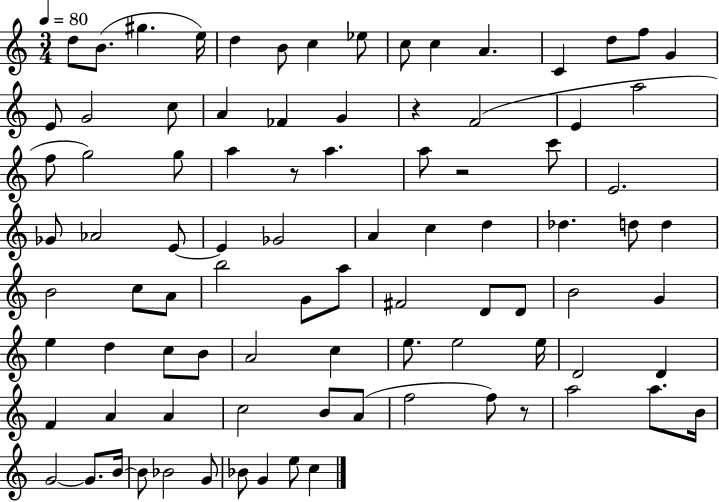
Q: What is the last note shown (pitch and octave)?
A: C5